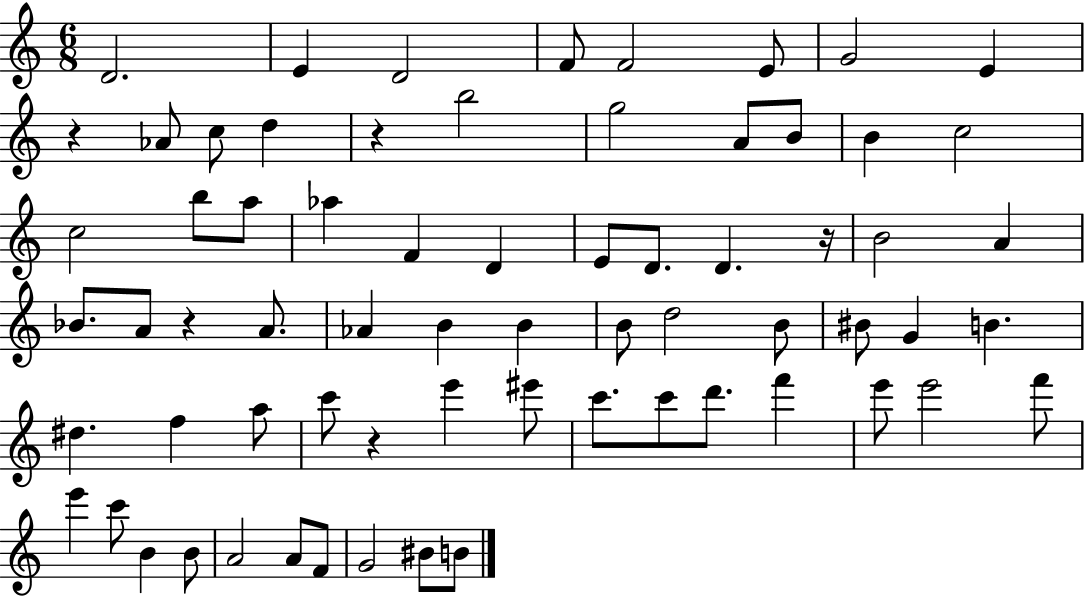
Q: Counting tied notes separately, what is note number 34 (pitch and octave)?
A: B4